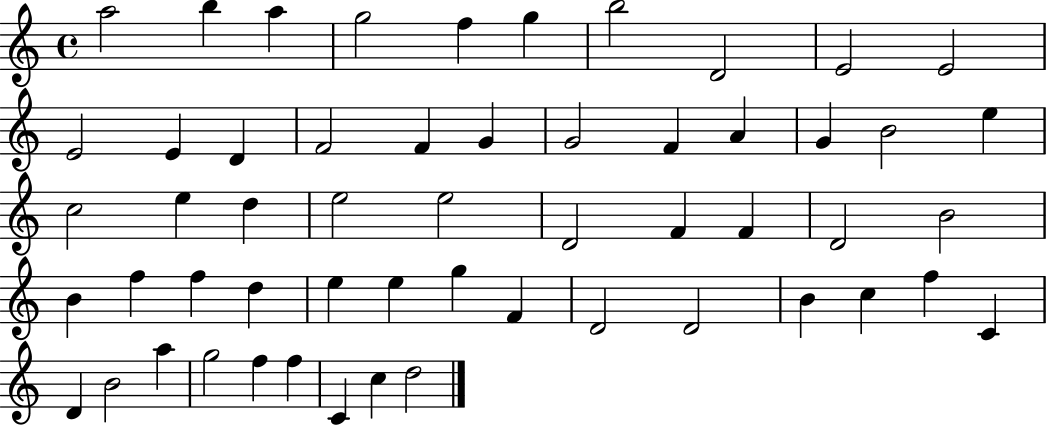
{
  \clef treble
  \time 4/4
  \defaultTimeSignature
  \key c \major
  a''2 b''4 a''4 | g''2 f''4 g''4 | b''2 d'2 | e'2 e'2 | \break e'2 e'4 d'4 | f'2 f'4 g'4 | g'2 f'4 a'4 | g'4 b'2 e''4 | \break c''2 e''4 d''4 | e''2 e''2 | d'2 f'4 f'4 | d'2 b'2 | \break b'4 f''4 f''4 d''4 | e''4 e''4 g''4 f'4 | d'2 d'2 | b'4 c''4 f''4 c'4 | \break d'4 b'2 a''4 | g''2 f''4 f''4 | c'4 c''4 d''2 | \bar "|."
}